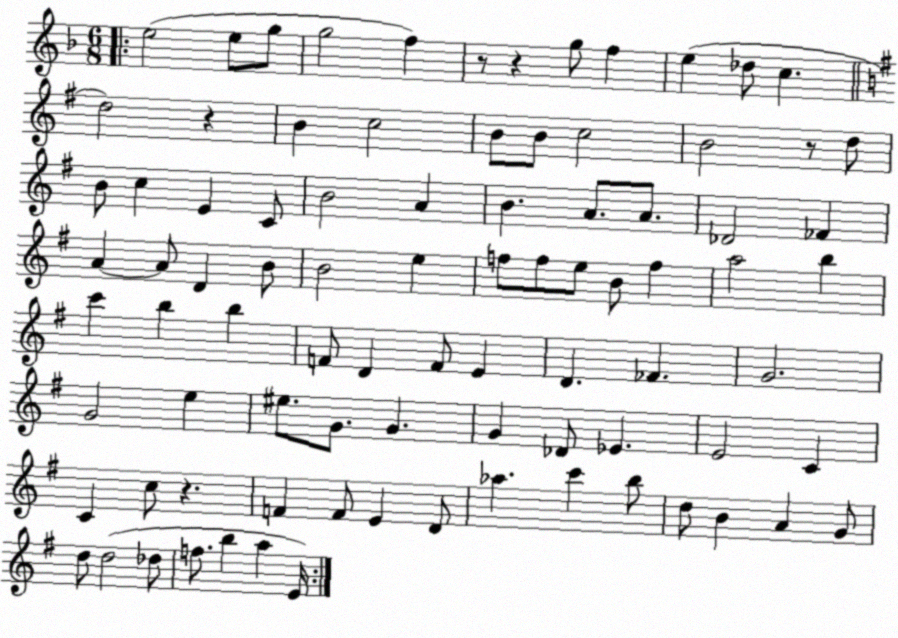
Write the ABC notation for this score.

X:1
T:
M:6/8
L:1/8
K:F
|: (e4 e g | g4 f2) | z z2 g f2 | (e2 _d c3 ||
K:G
d4) z2 | B2 c4 | B B c4 | B4 z d |
B c2 E2 C | B4 A2 | B3 A3/2 A3/2 | _D4 _F2 |
A2- A D2 B | B4 e2 | =f =f e B =f2 | a4 b2 |
c'2 b2 b2 | =F D2 =F E2 | D3 _F3 | G6 |
G4 e2 | ^e3/2 G3/2 G3 | G2 _D _E3 | E4 C2 |
C2 c z3 | =F2 =F E2 D | _a3 c'2 b | d B2 A2 G |
d (d4 _d | =f3/2 b2 a2 E/2) :|